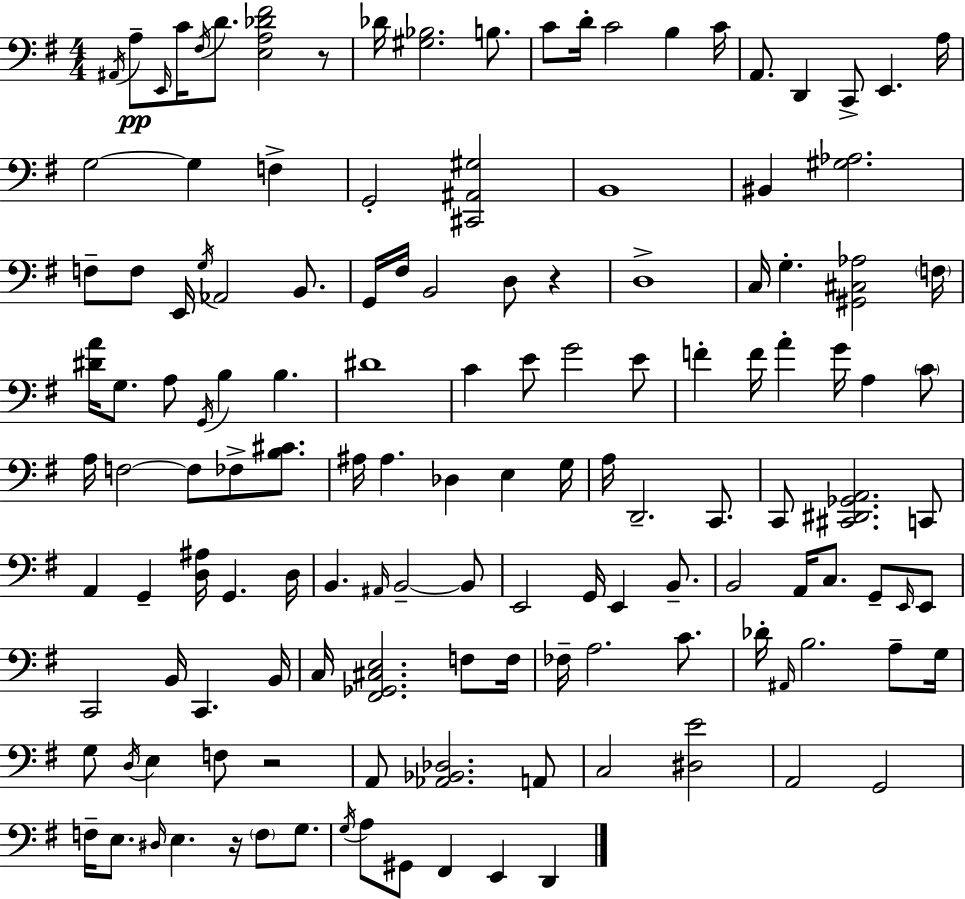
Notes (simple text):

{A#2/s} A3/e {E2/s} C4/s {F#3/s} D4/e. [E3,A3,Db4,F#4]/h R/e Db4/s [G#3,Bb3]/h. B3/e. C4/e D4/s C4/h B3/q C4/s A2/e. D2/q C2/e E2/q. A3/s G3/h G3/q F3/q G2/h [C#2,A#2,G#3]/h B2/w B#2/q [G#3,Ab3]/h. F3/e F3/e E2/s {G3/s} Ab2/h B2/e. G2/s F#3/s B2/h D3/e R/q D3/w C3/s G3/q. [G#2,C#3,Ab3]/h F3/s [D#4,A4]/s G3/e. A3/e {G2/s} B3/q B3/q. D#4/w C4/q E4/e G4/h E4/e F4/q F4/s A4/q G4/s A3/q C4/e A3/s F3/h F3/e Fb3/e [B3,C#4]/e. A#3/s A#3/q. Db3/q E3/q G3/s A3/s D2/h. C2/e. C2/e [C#2,D#2,Gb2,A2]/h. C2/e A2/q G2/q [D3,A#3]/s G2/q. D3/s B2/q. {A#2/s} B2/h B2/e E2/h G2/s E2/q B2/e. B2/h A2/s C3/e. G2/e {E2/s} E2/e C2/h B2/s C2/q. B2/s C3/s [F#2,Gb2,C#3,E3]/h. F3/e F3/s Fb3/s A3/h. C4/e. Db4/s {A#2/s} B3/h. A3/e G3/s G3/e {D3/s} E3/q F3/e R/h A2/e [Ab2,Bb2,Db3]/h. A2/e C3/h [D#3,E4]/h A2/h G2/h F3/s E3/e. {D#3/s} E3/q. R/s F3/e G3/e. {G3/s} A3/e G#2/e F#2/q E2/q D2/q